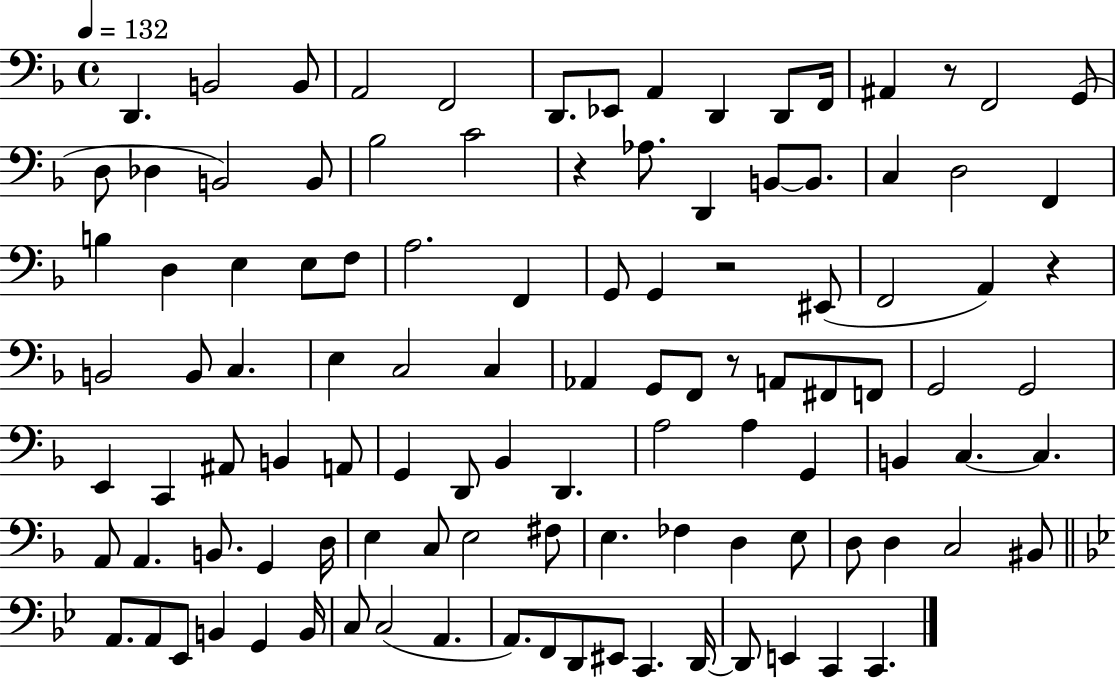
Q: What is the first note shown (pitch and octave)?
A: D2